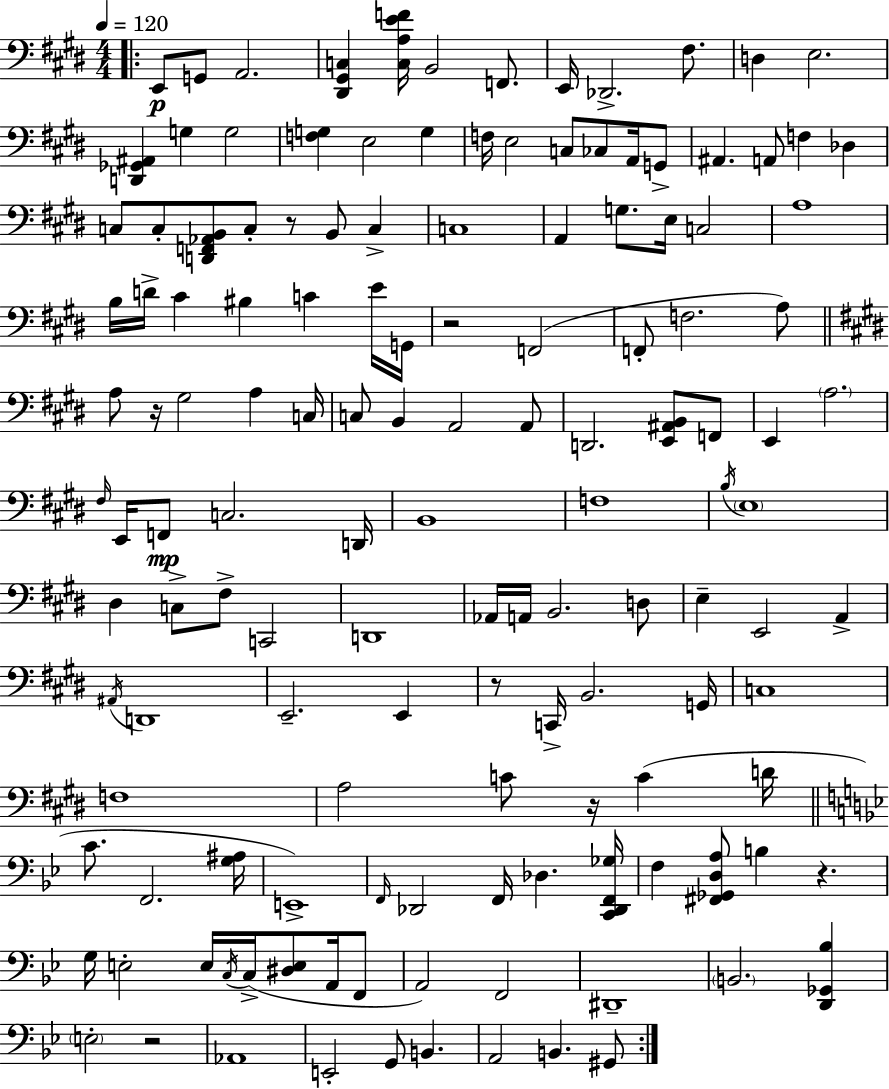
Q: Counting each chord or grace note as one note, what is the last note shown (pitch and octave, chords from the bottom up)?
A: G#2